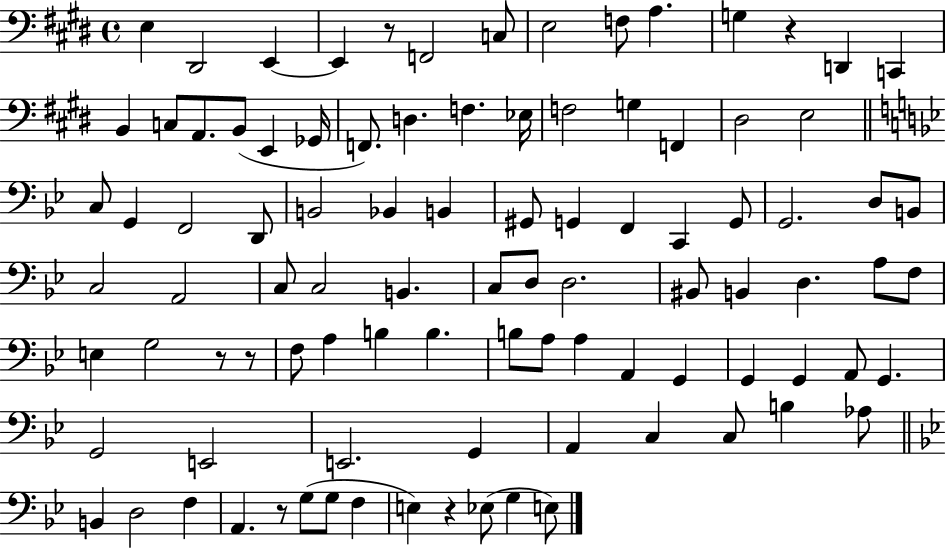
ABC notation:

X:1
T:
M:C
L:1/8
K:E clef=bass
E,2 D,,4 E,,2- | E,,2 z =F,,4 =C, | E,4 =F, A,3 | =G,2 z2 =D,,2 =C,,2 |
B,,2 =C, A,,3/2 (B,, E,,2 _G,,/2 | =F,,3/2) =D,3 =F,3 _E,/2 | =F,4 =G,2 =F,,2 | D,4 E,4 ||
K:Gm clef=bass
C, G,,2 F,,4 D,, | =B,,4 _B,,2 =B,,2 | ^G,, =G,,2 F,,2 C,,2 =G,, | G,,6 D, =B,, |
C,4 A,,4 | C, C,4 =B,,3 | C, D, D,6 | ^B,, =B,,2 D,3 A, F, |
=E,2 G,4 z z | F, A,2 =B,2 =B,3 | =B, A, A,2 A,,2 G,,2 | G,,2 G,,2 A,, G,,3 |
G,,4 =E,,4 | =E,,6 G,,2 | A,,2 C,2 C, =B,2 _A, ||
K:Gm clef=bass
=B,,2 D,4 F,2 | A,,3 z (G, G, F,2 | =E,2) z2 (_E, G,2 =E,) |]